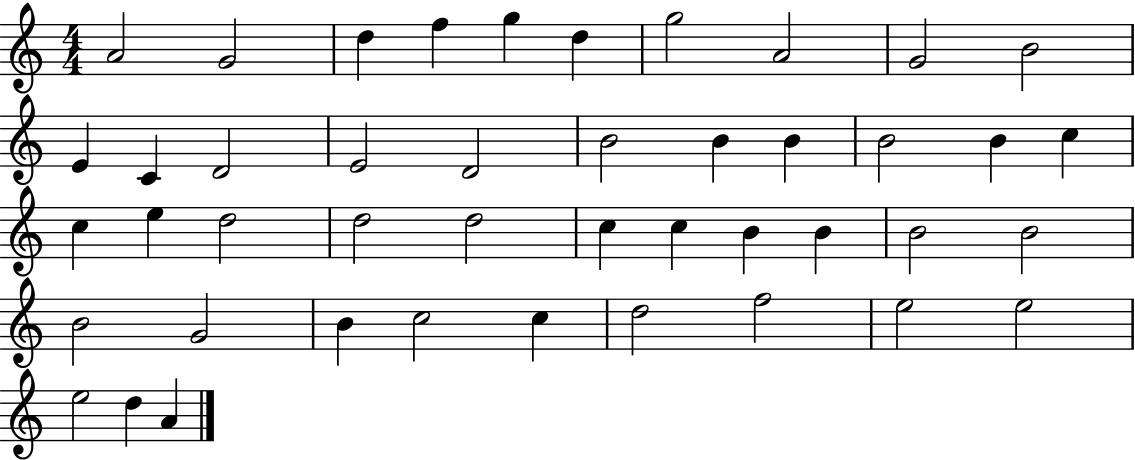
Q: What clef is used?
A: treble